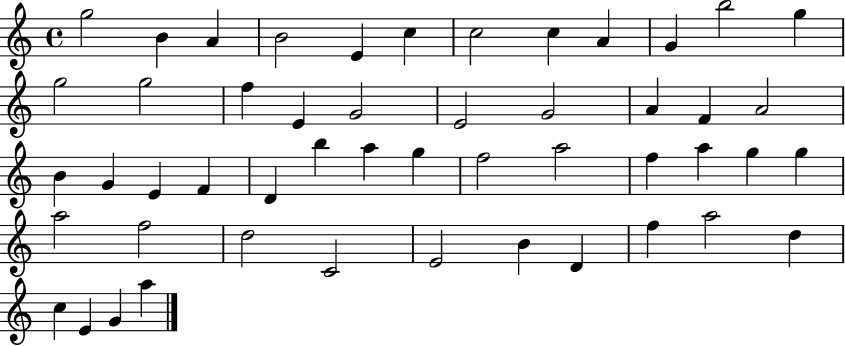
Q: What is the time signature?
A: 4/4